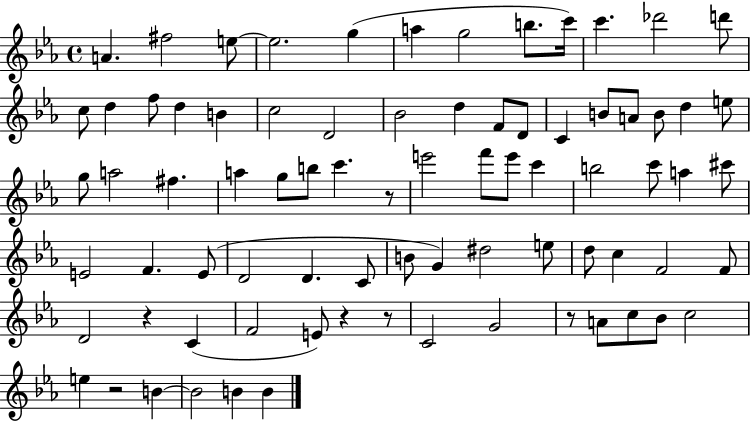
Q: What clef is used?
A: treble